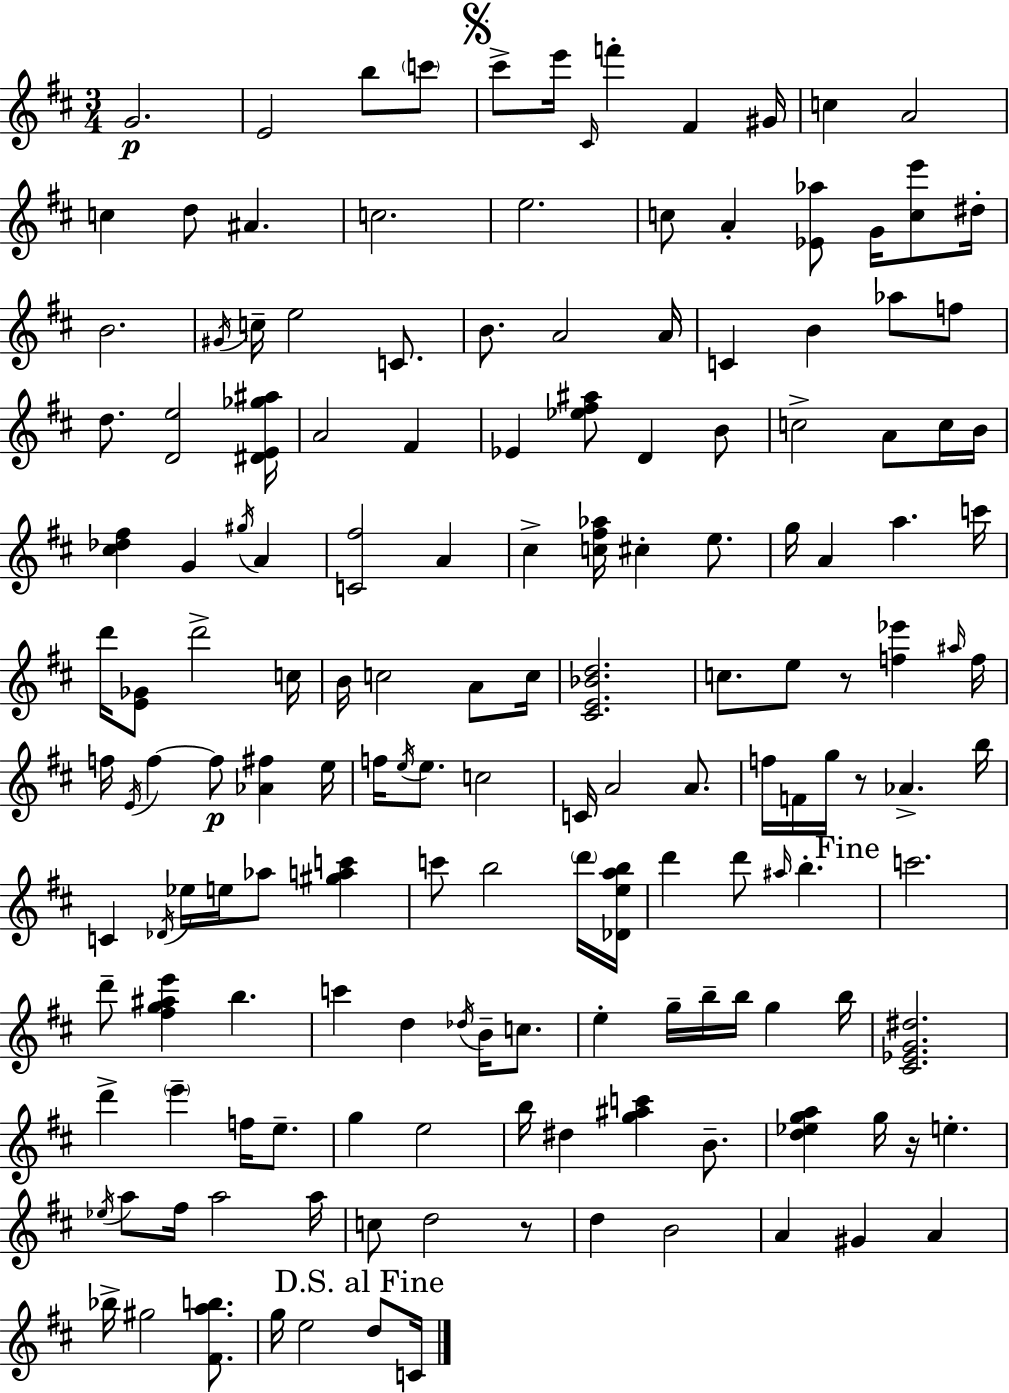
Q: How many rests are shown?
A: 4